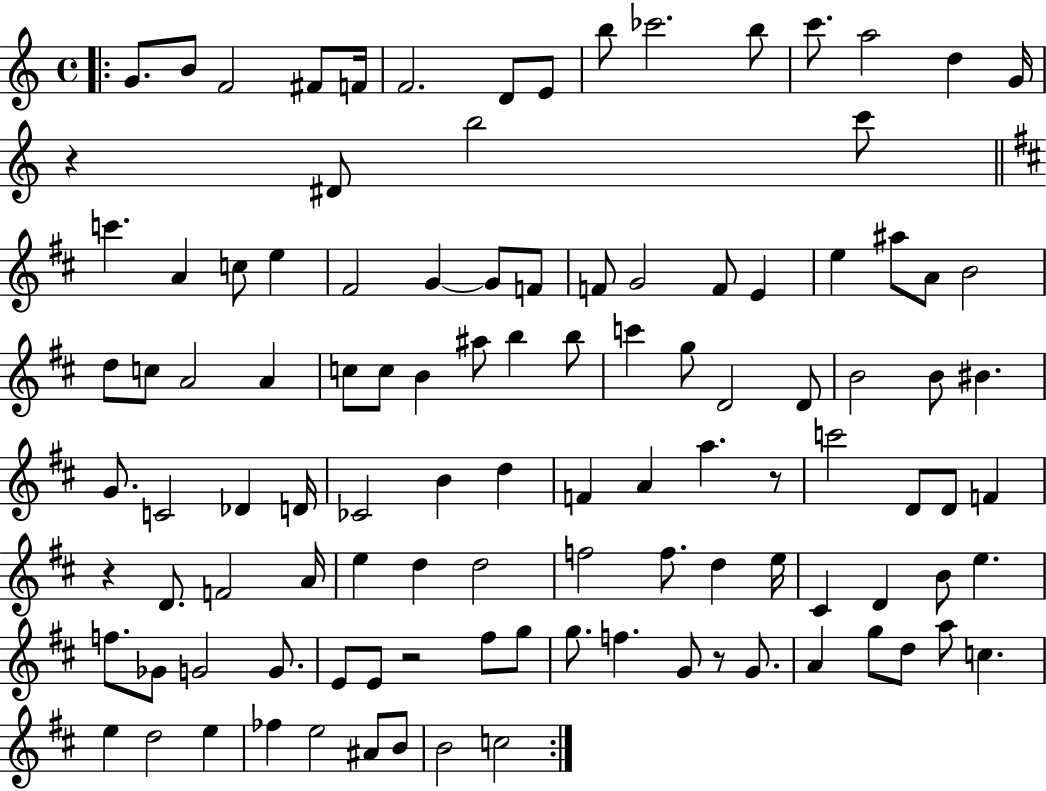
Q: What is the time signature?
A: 4/4